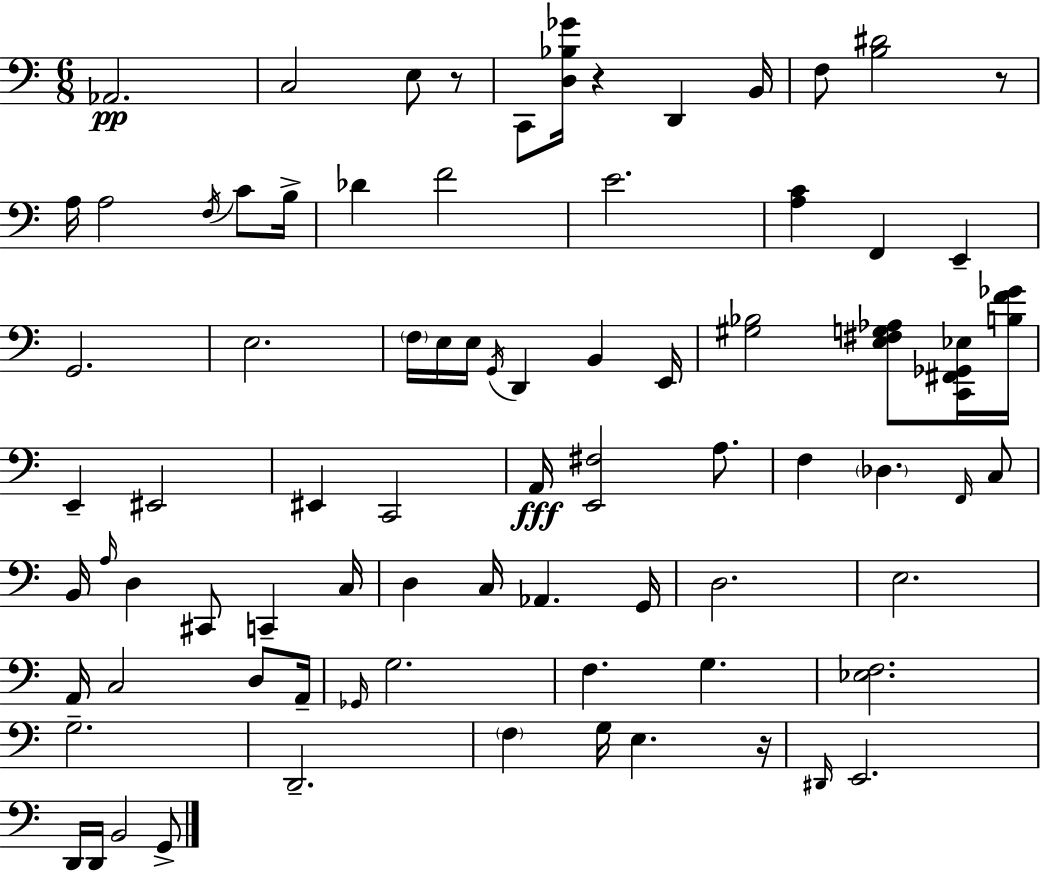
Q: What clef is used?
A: bass